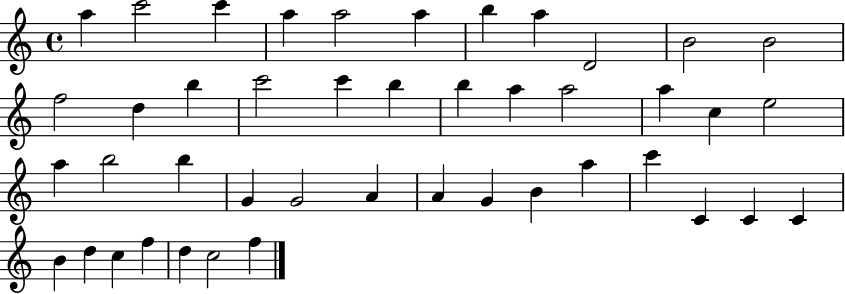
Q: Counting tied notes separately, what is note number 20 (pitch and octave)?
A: A5